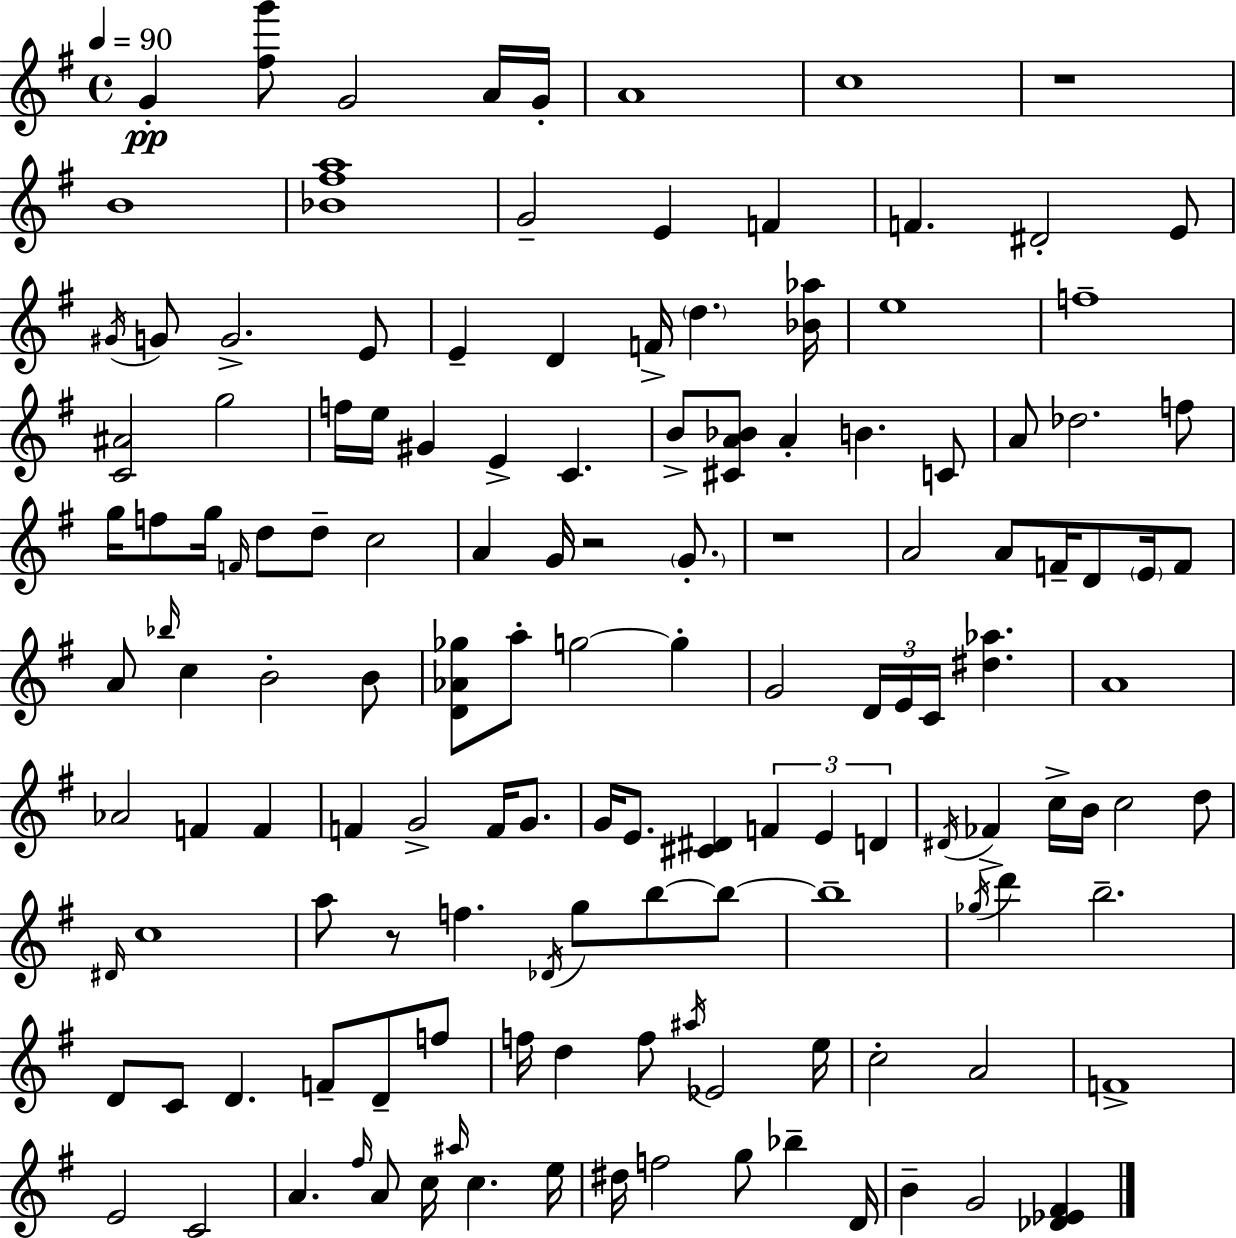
G4/q [F#5,G6]/e G4/h A4/s G4/s A4/w C5/w R/w B4/w [Bb4,F#5,A5]/w G4/h E4/q F4/q F4/q. D#4/h E4/e {G#4/s} G4/e G4/h. E4/e E4/q D4/q F4/s D5/q. [Bb4,Ab5]/s E5/w F5/w [C4,A#4]/h G5/h F5/s E5/s G#4/q E4/q C4/q. B4/e [C#4,A4,Bb4]/e A4/q B4/q. C4/e A4/e Db5/h. F5/e G5/s F5/e G5/s {F4/s} D5/e D5/e C5/h A4/q G4/s R/h G4/e. R/w A4/h A4/e F4/s D4/e E4/s F4/e A4/e {Bb5/s} C5/q B4/h B4/e [D4,Ab4,Gb5]/e A5/e G5/h G5/q G4/h 3(D4/s E4/s C4/s) [D#5,Ab5]/q. A4/w Ab4/h F4/q F4/q F4/q G4/h F4/s G4/e. G4/s E4/e. [C#4,D#4]/q 3(F4/q E4/q D4/q) {D#4/s} Fb4/q C5/s B4/s C5/h D5/e {D#4/s} C5/w A5/e R/e F5/q. {Db4/s} G5/e B5/e B5/e B5/w {Gb5/s} D6/q B5/h. D4/e C4/e D4/q. F4/e D4/e F5/e F5/s D5/q F5/e {A#5/s} Eb4/h E5/s C5/h A4/h F4/w E4/h C4/h A4/q. {F#5/s} A4/e C5/s {A#5/s} C5/q. E5/s D#5/s F5/h G5/e Bb5/q D4/s B4/q G4/h [Db4,Eb4,F#4]/q